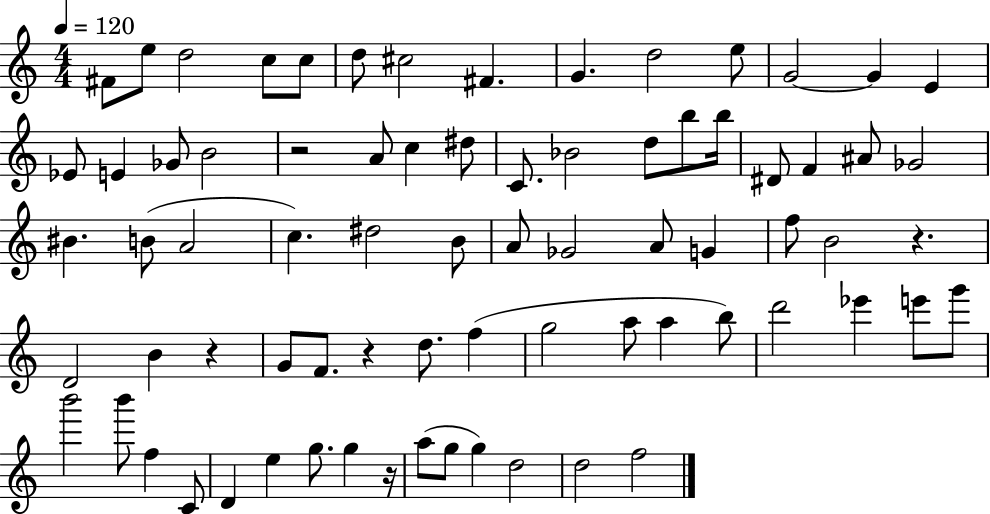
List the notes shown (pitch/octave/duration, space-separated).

F#4/e E5/e D5/h C5/e C5/e D5/e C#5/h F#4/q. G4/q. D5/h E5/e G4/h G4/q E4/q Eb4/e E4/q Gb4/e B4/h R/h A4/e C5/q D#5/e C4/e. Bb4/h D5/e B5/e B5/s D#4/e F4/q A#4/e Gb4/h B#4/q. B4/e A4/h C5/q. D#5/h B4/e A4/e Gb4/h A4/e G4/q F5/e B4/h R/q. D4/h B4/q R/q G4/e F4/e. R/q D5/e. F5/q G5/h A5/e A5/q B5/e D6/h Eb6/q E6/e G6/e B6/h B6/e F5/q C4/e D4/q E5/q G5/e. G5/q R/s A5/e G5/e G5/q D5/h D5/h F5/h